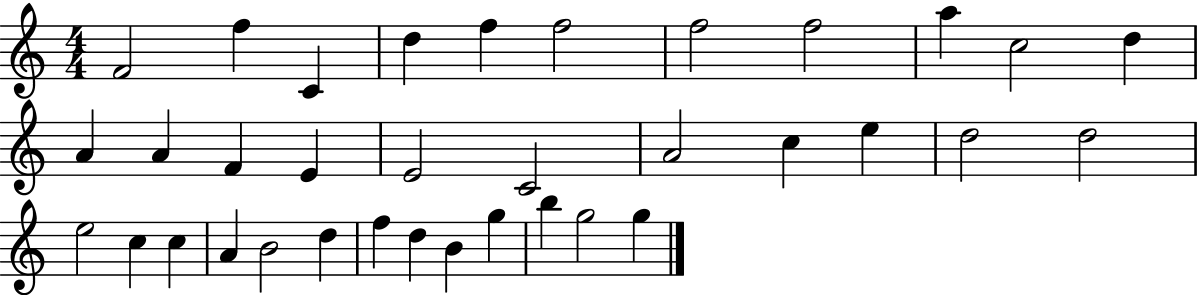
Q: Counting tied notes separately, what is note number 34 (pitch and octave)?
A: G5